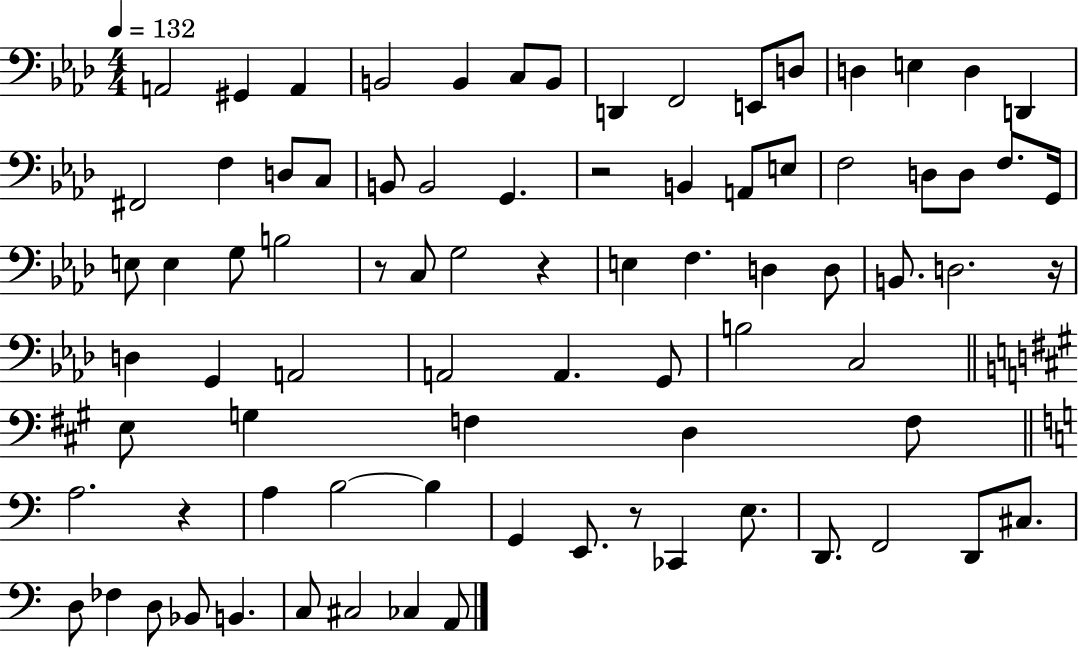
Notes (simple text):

A2/h G#2/q A2/q B2/h B2/q C3/e B2/e D2/q F2/h E2/e D3/e D3/q E3/q D3/q D2/q F#2/h F3/q D3/e C3/e B2/e B2/h G2/q. R/h B2/q A2/e E3/e F3/h D3/e D3/e F3/e. G2/s E3/e E3/q G3/e B3/h R/e C3/e G3/h R/q E3/q F3/q. D3/q D3/e B2/e. D3/h. R/s D3/q G2/q A2/h A2/h A2/q. G2/e B3/h C3/h E3/e G3/q F3/q D3/q F3/e A3/h. R/q A3/q B3/h B3/q G2/q E2/e. R/e Cb2/q E3/e. D2/e. F2/h D2/e C#3/e. D3/e Fb3/q D3/e Bb2/e B2/q. C3/e C#3/h Cb3/q A2/e